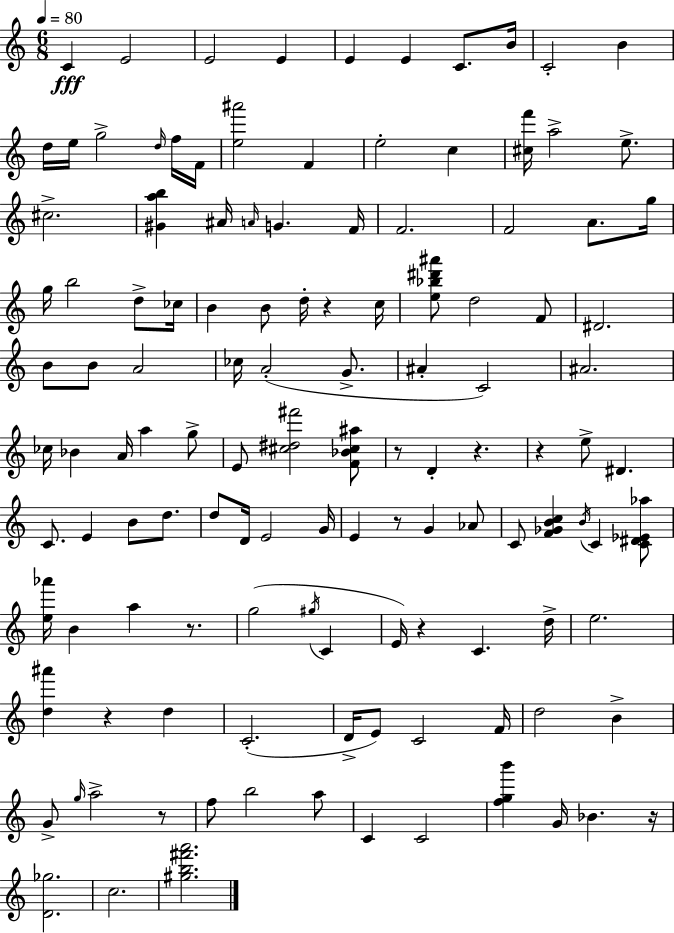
{
  \clef treble
  \numericTimeSignature
  \time 6/8
  \key c \major
  \tempo 4 = 80
  c'4\fff e'2 | e'2 e'4 | e'4 e'4 c'8. b'16 | c'2-. b'4 | \break d''16 e''16 g''2-> \grace { d''16 } f''16 f'16 | <e'' ais'''>2 f'4 | e''2-. c''4 | <cis'' f'''>16 a''2-> e''8.-> | \break cis''2.-> | <gis' a'' b''>4 ais'16 \grace { a'16 } g'4. f'16 | f'2. | f'2 a'8. g''16 | \break g''16 b''2 d''8-> ces''16 | b'4 b'8 d''16-. r4 c''16 | <e'' bes'' dis''' ais'''>8 d''2 f'8 | dis'2. | \break b'8 b'8 a'2 | ces''16 a'2-.( g'8.-> | ais'4-. c'2) | ais'2. | \break ces''16 bes'4 a'16 a''4 g''8-> | e'8 <cis'' dis'' fis'''>2 <f' bes' cis'' ais''>8 | r8 d'4-. r4. | r4 e''8-> dis'4. | \break c'8. e'4 b'8 d''8. | d''8 d'16 e'2 g'16 | e'4 r8 g'4 aes'8 | c'8 <f' ges' b' c''>4 \acciaccatura { b'16 } c'4 <c' dis' ees' aes''>8 | \break <e'' aes'''>16 b'4 a''4 r8. | g''2( \acciaccatura { gis''16 } c'4 | e'16) r4 c'4. d''16-> | e''2. | \break <d'' ais'''>4 r4 d''4 | c'2.-.( | d'16-> e'8) c'2 f'16 | d''2 b'4-> | \break g'8-> \grace { g''16 } a''2-> r8 | f''8 b''2 a''8 | c'4 c'2 | <f'' g'' b'''>4 g'16 bes'4. r16 | \break <d' ges''>2. | c''2. | <gis'' b'' fis''' a'''>2. | \bar "|."
}